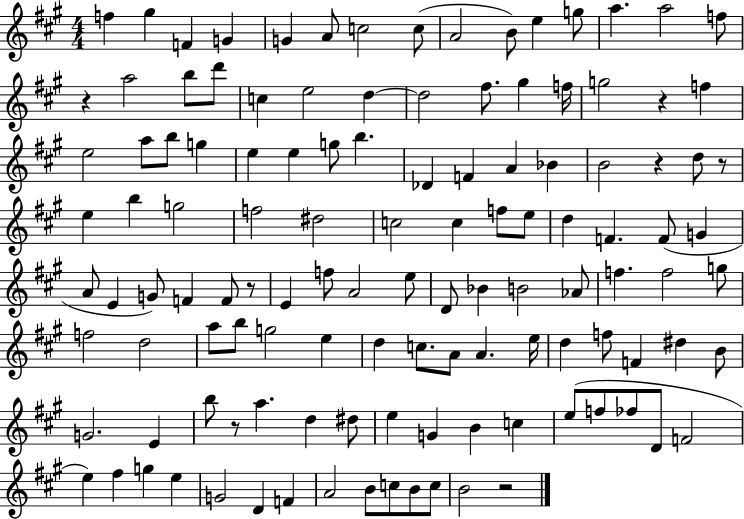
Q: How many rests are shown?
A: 7